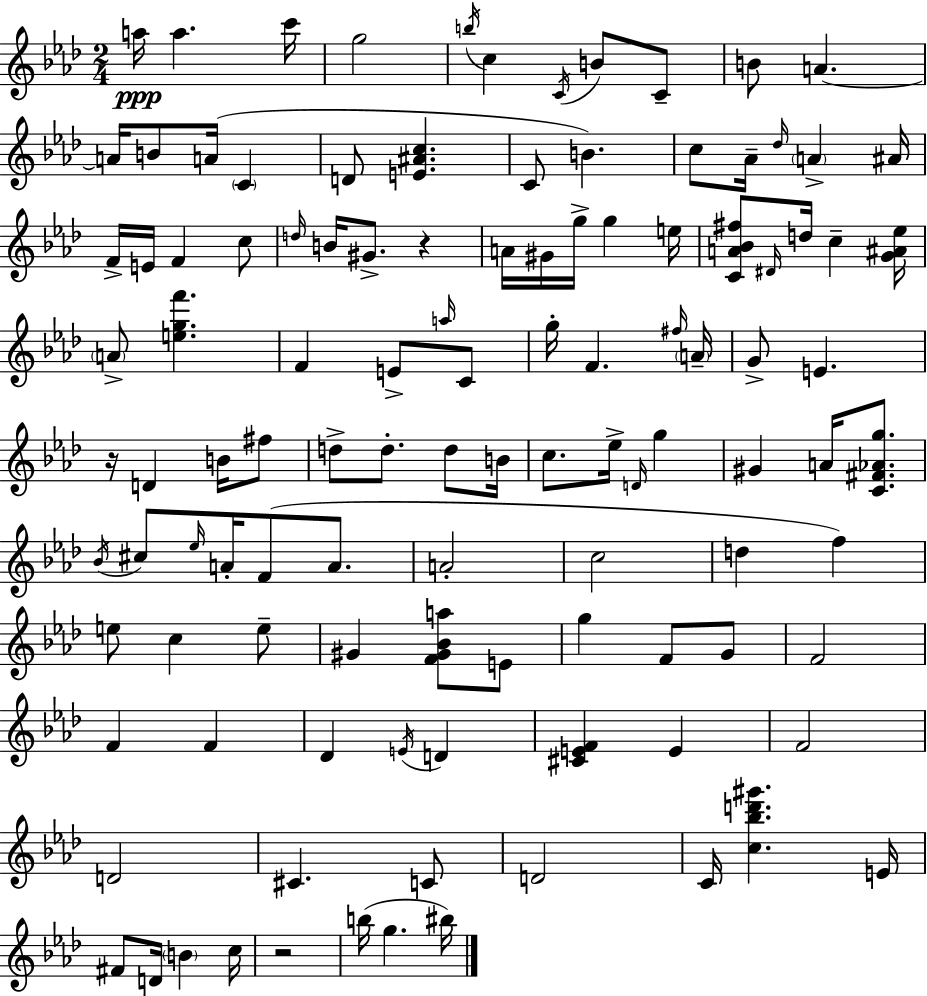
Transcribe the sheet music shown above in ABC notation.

X:1
T:
M:2/4
L:1/8
K:Ab
!ppp!=a/2 =a3 c'/2 | g4 | {/=b/2} c2 {/C/2} =B !tenuto!C | =B =A3- |
=A/2 =B (=A/2 C2 | =D [=E^Ac]3 | C =B3) | c !tenuto!A/2 {d/2} !accent!=A2 ^A/2 |
!accent!F/2 =E/2 F2 c | {=d/2} =B/2 !accent!^G3/2 z2 | =A/2 ^G/2 !accent!=g/2 =g2 =e/2 | [C=AB^f] {^D/2} =d/2 !tenuto!c2 [G^Ae]/2 |
!accent!=A [=egf']3 | F2 !accent!=E {=a/2} C | .g/2 F3 {^f/2} !tenuto!=A/2 | !accent!G =E3 |
z/2 =D2 =B/2 ^f | !accent!=d .=d3/2 =d =B/2 | c3/2 !accent!e/2 {=D/2} g2 | ^G2 =A/2 [C^F_A=g]3/2 |
{/B/2} ^c {e/2} .=A/2 (F =A3/2 | .=A4 | c4 | =d2 f2) |
=e c2 !tenuto!=e | ^G2 [F^GB=a] =E | g2 F G | F4 |
F2 F2 | D2 {/=E/2} =D2 | [^C=EF]2 =E2 | F4 |
=D4 | ^C3 =C | =D4 | C/2 [cb=d'^g']3 =E/2 |
^F =D/2 =B2 c/2 | z4 | (=b/2 g3 ^b/2) |]